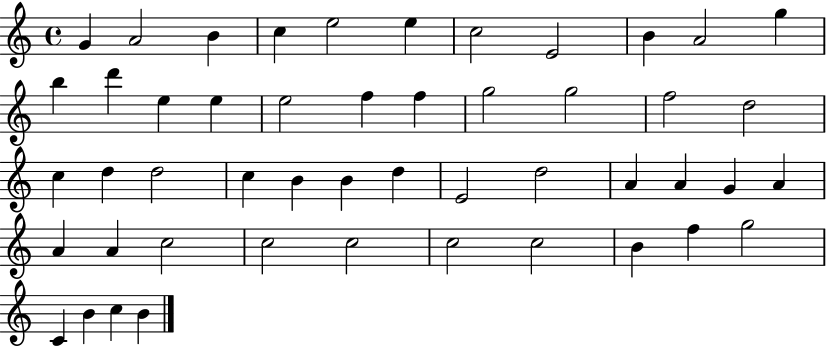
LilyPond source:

{
  \clef treble
  \time 4/4
  \defaultTimeSignature
  \key c \major
  g'4 a'2 b'4 | c''4 e''2 e''4 | c''2 e'2 | b'4 a'2 g''4 | \break b''4 d'''4 e''4 e''4 | e''2 f''4 f''4 | g''2 g''2 | f''2 d''2 | \break c''4 d''4 d''2 | c''4 b'4 b'4 d''4 | e'2 d''2 | a'4 a'4 g'4 a'4 | \break a'4 a'4 c''2 | c''2 c''2 | c''2 c''2 | b'4 f''4 g''2 | \break c'4 b'4 c''4 b'4 | \bar "|."
}